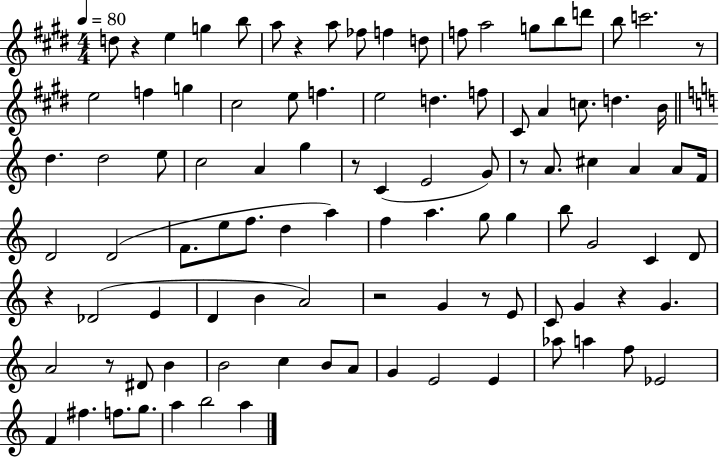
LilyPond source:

{
  \clef treble
  \numericTimeSignature
  \time 4/4
  \key e \major
  \tempo 4 = 80
  d''8 r4 e''4 g''4 b''8 | a''8 r4 a''8 fes''8 f''4 d''8 | f''8 a''2 g''8 b''8 d'''8 | b''8 c'''2. r8 | \break e''2 f''4 g''4 | cis''2 e''8 f''4. | e''2 d''4. f''8 | cis'8 a'4 c''8. d''4. b'16 | \break \bar "||" \break \key c \major d''4. d''2 e''8 | c''2 a'4 g''4 | r8 c'4( e'2 g'8) | r8 a'8. cis''4 a'4 a'8 f'16 | \break d'2 d'2( | f'8. e''8 f''8. d''4 a''4) | f''4 a''4. g''8 g''4 | b''8 g'2 c'4 d'8 | \break r4 des'2( e'4 | d'4 b'4 a'2) | r2 g'4 r8 e'8 | c'8 g'4 r4 g'4. | \break a'2 r8 dis'8 b'4 | b'2 c''4 b'8 a'8 | g'4 e'2 e'4 | aes''8 a''4 f''8 ees'2 | \break f'4 fis''4. f''8. g''8. | a''4 b''2 a''4 | \bar "|."
}